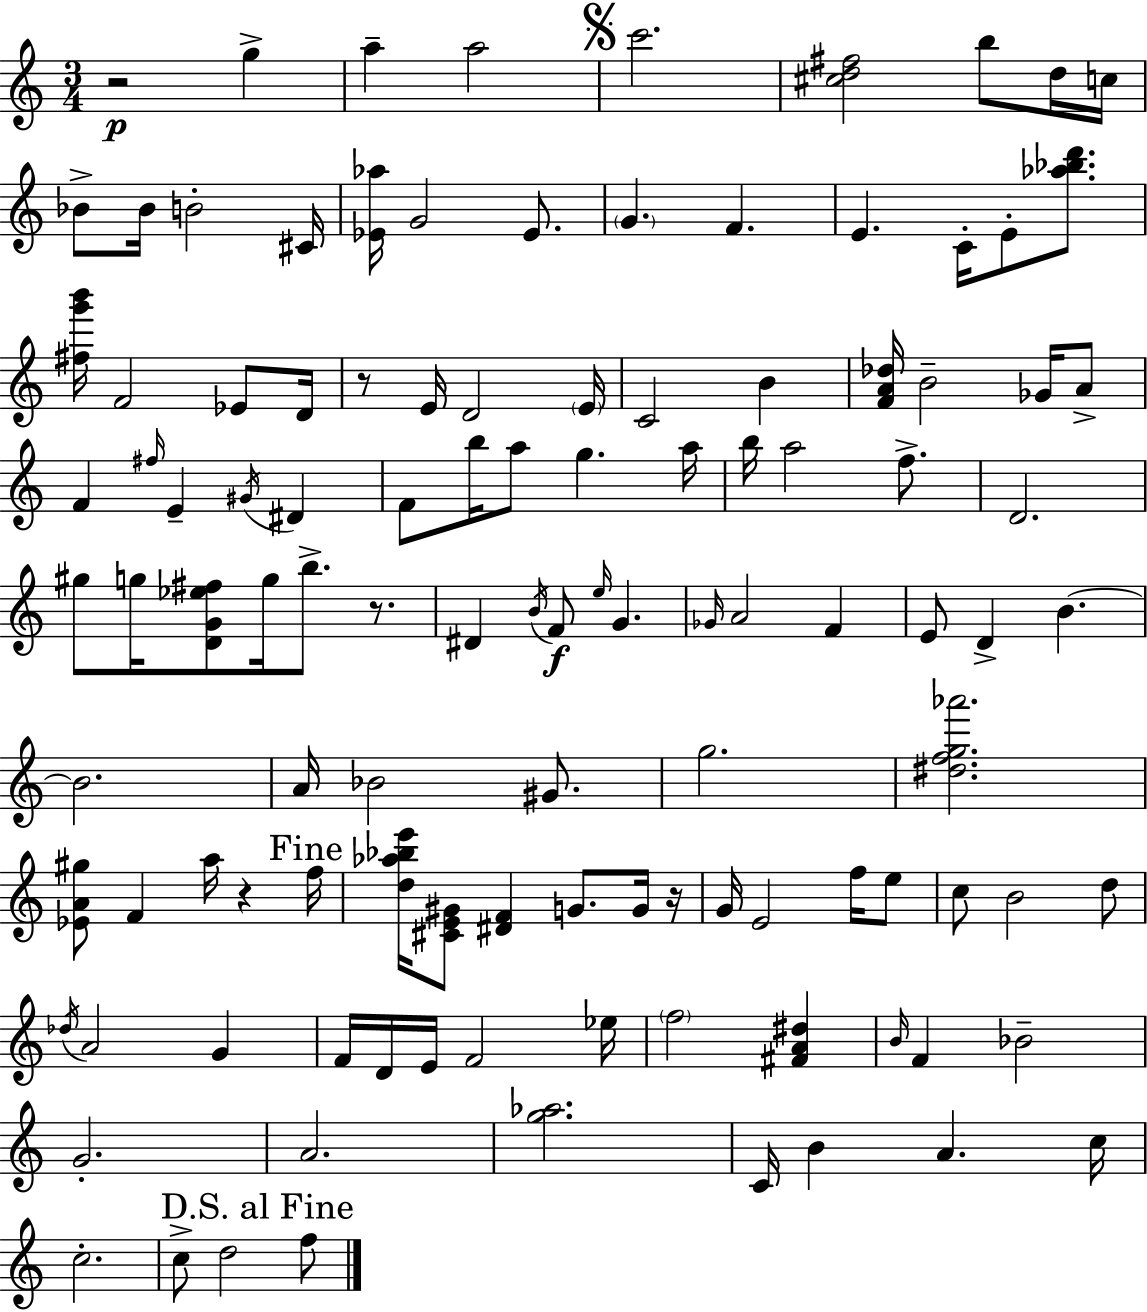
{
  \clef treble
  \numericTimeSignature
  \time 3/4
  \key c \major
  r2\p g''4-> | a''4-- a''2 | \mark \markup { \musicglyph "scripts.segno" } c'''2. | <cis'' d'' fis''>2 b''8 d''16 c''16 | \break bes'8-> bes'16 b'2-. cis'16 | <ees' aes''>16 g'2 ees'8. | \parenthesize g'4. f'4. | e'4. c'16-. e'8-. <aes'' bes'' d'''>8. | \break <fis'' g''' b'''>16 f'2 ees'8 d'16 | r8 e'16 d'2 \parenthesize e'16 | c'2 b'4 | <f' a' des''>16 b'2-- ges'16 a'8-> | \break f'4 \grace { fis''16 } e'4-- \acciaccatura { gis'16 } dis'4 | f'8 b''16 a''8 g''4. a''16 | b''16 a''2 f''8.-> | d'2. | \break gis''8 g''16 <d' g' ees'' fis''>8 g''16 b''8.-> r8. | dis'4 \acciaccatura { b'16 }\f f'8 \grace { e''16 } g'4. | \grace { ges'16 } a'2 f'4 | e'8 d'4-> b'4.~ | \break b'2. | a'16 bes'2 gis'8. | g''2. | <dis'' f'' g'' aes'''>2. | \break <ees' a' gis''>8 f'4 a''16 r4 f''16 | \once \override Score.RehearsalMark.break-visibility = #begin-of-line-invisible \once \override Score.RehearsalMark.self-alignment-X = #RIGHT \mark "Fine" <d'' aes'' bes'' e'''>16 <cis' e' gis'>8 <dis' f'>4 g'8. g'16 r16 | g'16 e'2 f''16 e''8 | c''8 b'2 d''8 | \break \acciaccatura { des''16 } a'2 g'4 | f'16 d'16 e'16 f'2 ees''16 | \parenthesize f''2 <fis' a' dis''>4 | \grace { b'16 } f'4 bes'2-- | \break g'2.-. | a'2. | <g'' aes''>2. | c'16 b'4 a'4. c''16 | \break c''2.-. | c''8-> d''2 f''8 | \once \override Score.RehearsalMark.break-visibility = #begin-of-line-invisible \once \override Score.RehearsalMark.self-alignment-X = #RIGHT \mark "D.S. al Fine" \bar "|."
}